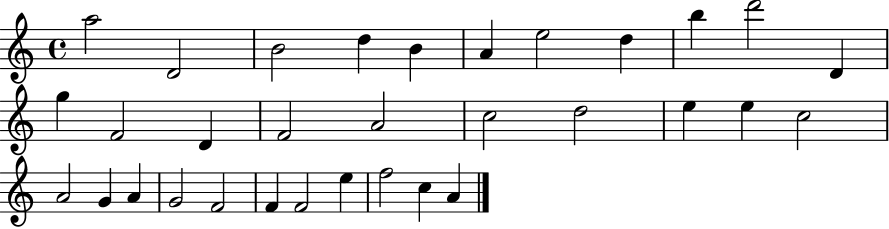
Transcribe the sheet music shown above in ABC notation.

X:1
T:
M:C
L:1/8
K:C
a4 D4 | B4 d2 B2 | A2 e4 d2 | b2 d'4 D2 |
g2 F4 D2 | F4 A4 | c4 d4 | e2 e2 c4 |
A4 G2 A2 | G4 F4 | F2 F4 e2 | f4 c2 A2 |]